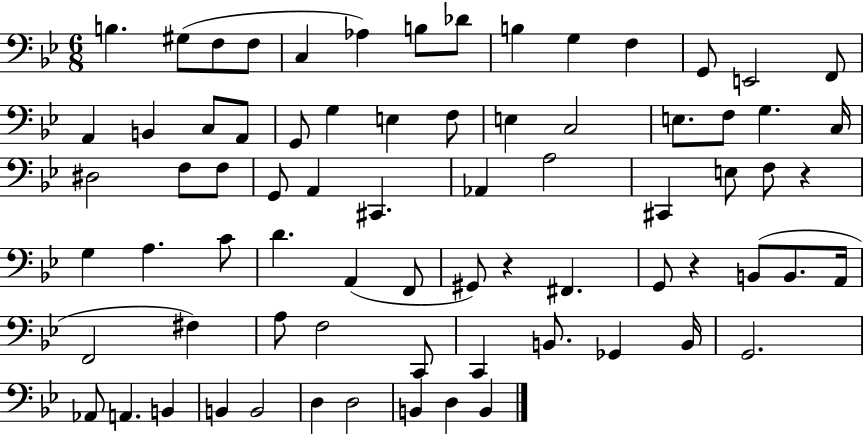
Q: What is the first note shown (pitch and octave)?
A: B3